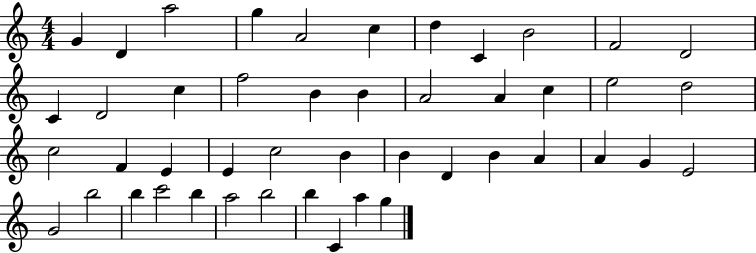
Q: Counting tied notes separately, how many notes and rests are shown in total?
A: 46